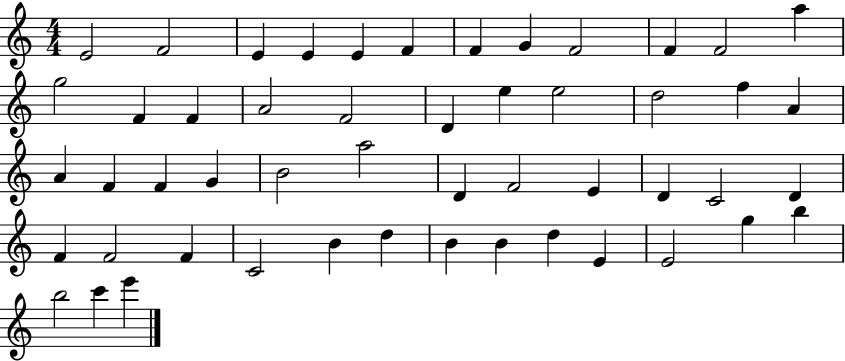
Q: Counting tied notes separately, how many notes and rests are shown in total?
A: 51